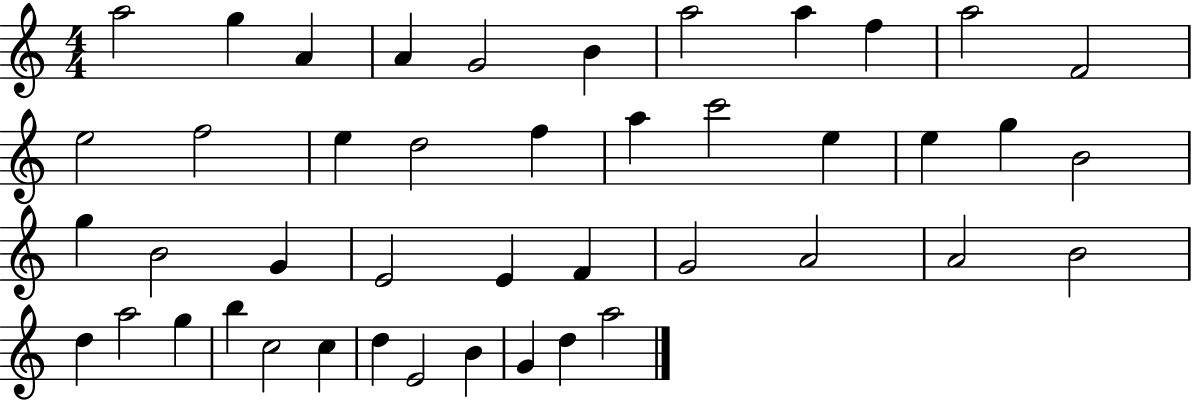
A5/h G5/q A4/q A4/q G4/h B4/q A5/h A5/q F5/q A5/h F4/h E5/h F5/h E5/q D5/h F5/q A5/q C6/h E5/q E5/q G5/q B4/h G5/q B4/h G4/q E4/h E4/q F4/q G4/h A4/h A4/h B4/h D5/q A5/h G5/q B5/q C5/h C5/q D5/q E4/h B4/q G4/q D5/q A5/h